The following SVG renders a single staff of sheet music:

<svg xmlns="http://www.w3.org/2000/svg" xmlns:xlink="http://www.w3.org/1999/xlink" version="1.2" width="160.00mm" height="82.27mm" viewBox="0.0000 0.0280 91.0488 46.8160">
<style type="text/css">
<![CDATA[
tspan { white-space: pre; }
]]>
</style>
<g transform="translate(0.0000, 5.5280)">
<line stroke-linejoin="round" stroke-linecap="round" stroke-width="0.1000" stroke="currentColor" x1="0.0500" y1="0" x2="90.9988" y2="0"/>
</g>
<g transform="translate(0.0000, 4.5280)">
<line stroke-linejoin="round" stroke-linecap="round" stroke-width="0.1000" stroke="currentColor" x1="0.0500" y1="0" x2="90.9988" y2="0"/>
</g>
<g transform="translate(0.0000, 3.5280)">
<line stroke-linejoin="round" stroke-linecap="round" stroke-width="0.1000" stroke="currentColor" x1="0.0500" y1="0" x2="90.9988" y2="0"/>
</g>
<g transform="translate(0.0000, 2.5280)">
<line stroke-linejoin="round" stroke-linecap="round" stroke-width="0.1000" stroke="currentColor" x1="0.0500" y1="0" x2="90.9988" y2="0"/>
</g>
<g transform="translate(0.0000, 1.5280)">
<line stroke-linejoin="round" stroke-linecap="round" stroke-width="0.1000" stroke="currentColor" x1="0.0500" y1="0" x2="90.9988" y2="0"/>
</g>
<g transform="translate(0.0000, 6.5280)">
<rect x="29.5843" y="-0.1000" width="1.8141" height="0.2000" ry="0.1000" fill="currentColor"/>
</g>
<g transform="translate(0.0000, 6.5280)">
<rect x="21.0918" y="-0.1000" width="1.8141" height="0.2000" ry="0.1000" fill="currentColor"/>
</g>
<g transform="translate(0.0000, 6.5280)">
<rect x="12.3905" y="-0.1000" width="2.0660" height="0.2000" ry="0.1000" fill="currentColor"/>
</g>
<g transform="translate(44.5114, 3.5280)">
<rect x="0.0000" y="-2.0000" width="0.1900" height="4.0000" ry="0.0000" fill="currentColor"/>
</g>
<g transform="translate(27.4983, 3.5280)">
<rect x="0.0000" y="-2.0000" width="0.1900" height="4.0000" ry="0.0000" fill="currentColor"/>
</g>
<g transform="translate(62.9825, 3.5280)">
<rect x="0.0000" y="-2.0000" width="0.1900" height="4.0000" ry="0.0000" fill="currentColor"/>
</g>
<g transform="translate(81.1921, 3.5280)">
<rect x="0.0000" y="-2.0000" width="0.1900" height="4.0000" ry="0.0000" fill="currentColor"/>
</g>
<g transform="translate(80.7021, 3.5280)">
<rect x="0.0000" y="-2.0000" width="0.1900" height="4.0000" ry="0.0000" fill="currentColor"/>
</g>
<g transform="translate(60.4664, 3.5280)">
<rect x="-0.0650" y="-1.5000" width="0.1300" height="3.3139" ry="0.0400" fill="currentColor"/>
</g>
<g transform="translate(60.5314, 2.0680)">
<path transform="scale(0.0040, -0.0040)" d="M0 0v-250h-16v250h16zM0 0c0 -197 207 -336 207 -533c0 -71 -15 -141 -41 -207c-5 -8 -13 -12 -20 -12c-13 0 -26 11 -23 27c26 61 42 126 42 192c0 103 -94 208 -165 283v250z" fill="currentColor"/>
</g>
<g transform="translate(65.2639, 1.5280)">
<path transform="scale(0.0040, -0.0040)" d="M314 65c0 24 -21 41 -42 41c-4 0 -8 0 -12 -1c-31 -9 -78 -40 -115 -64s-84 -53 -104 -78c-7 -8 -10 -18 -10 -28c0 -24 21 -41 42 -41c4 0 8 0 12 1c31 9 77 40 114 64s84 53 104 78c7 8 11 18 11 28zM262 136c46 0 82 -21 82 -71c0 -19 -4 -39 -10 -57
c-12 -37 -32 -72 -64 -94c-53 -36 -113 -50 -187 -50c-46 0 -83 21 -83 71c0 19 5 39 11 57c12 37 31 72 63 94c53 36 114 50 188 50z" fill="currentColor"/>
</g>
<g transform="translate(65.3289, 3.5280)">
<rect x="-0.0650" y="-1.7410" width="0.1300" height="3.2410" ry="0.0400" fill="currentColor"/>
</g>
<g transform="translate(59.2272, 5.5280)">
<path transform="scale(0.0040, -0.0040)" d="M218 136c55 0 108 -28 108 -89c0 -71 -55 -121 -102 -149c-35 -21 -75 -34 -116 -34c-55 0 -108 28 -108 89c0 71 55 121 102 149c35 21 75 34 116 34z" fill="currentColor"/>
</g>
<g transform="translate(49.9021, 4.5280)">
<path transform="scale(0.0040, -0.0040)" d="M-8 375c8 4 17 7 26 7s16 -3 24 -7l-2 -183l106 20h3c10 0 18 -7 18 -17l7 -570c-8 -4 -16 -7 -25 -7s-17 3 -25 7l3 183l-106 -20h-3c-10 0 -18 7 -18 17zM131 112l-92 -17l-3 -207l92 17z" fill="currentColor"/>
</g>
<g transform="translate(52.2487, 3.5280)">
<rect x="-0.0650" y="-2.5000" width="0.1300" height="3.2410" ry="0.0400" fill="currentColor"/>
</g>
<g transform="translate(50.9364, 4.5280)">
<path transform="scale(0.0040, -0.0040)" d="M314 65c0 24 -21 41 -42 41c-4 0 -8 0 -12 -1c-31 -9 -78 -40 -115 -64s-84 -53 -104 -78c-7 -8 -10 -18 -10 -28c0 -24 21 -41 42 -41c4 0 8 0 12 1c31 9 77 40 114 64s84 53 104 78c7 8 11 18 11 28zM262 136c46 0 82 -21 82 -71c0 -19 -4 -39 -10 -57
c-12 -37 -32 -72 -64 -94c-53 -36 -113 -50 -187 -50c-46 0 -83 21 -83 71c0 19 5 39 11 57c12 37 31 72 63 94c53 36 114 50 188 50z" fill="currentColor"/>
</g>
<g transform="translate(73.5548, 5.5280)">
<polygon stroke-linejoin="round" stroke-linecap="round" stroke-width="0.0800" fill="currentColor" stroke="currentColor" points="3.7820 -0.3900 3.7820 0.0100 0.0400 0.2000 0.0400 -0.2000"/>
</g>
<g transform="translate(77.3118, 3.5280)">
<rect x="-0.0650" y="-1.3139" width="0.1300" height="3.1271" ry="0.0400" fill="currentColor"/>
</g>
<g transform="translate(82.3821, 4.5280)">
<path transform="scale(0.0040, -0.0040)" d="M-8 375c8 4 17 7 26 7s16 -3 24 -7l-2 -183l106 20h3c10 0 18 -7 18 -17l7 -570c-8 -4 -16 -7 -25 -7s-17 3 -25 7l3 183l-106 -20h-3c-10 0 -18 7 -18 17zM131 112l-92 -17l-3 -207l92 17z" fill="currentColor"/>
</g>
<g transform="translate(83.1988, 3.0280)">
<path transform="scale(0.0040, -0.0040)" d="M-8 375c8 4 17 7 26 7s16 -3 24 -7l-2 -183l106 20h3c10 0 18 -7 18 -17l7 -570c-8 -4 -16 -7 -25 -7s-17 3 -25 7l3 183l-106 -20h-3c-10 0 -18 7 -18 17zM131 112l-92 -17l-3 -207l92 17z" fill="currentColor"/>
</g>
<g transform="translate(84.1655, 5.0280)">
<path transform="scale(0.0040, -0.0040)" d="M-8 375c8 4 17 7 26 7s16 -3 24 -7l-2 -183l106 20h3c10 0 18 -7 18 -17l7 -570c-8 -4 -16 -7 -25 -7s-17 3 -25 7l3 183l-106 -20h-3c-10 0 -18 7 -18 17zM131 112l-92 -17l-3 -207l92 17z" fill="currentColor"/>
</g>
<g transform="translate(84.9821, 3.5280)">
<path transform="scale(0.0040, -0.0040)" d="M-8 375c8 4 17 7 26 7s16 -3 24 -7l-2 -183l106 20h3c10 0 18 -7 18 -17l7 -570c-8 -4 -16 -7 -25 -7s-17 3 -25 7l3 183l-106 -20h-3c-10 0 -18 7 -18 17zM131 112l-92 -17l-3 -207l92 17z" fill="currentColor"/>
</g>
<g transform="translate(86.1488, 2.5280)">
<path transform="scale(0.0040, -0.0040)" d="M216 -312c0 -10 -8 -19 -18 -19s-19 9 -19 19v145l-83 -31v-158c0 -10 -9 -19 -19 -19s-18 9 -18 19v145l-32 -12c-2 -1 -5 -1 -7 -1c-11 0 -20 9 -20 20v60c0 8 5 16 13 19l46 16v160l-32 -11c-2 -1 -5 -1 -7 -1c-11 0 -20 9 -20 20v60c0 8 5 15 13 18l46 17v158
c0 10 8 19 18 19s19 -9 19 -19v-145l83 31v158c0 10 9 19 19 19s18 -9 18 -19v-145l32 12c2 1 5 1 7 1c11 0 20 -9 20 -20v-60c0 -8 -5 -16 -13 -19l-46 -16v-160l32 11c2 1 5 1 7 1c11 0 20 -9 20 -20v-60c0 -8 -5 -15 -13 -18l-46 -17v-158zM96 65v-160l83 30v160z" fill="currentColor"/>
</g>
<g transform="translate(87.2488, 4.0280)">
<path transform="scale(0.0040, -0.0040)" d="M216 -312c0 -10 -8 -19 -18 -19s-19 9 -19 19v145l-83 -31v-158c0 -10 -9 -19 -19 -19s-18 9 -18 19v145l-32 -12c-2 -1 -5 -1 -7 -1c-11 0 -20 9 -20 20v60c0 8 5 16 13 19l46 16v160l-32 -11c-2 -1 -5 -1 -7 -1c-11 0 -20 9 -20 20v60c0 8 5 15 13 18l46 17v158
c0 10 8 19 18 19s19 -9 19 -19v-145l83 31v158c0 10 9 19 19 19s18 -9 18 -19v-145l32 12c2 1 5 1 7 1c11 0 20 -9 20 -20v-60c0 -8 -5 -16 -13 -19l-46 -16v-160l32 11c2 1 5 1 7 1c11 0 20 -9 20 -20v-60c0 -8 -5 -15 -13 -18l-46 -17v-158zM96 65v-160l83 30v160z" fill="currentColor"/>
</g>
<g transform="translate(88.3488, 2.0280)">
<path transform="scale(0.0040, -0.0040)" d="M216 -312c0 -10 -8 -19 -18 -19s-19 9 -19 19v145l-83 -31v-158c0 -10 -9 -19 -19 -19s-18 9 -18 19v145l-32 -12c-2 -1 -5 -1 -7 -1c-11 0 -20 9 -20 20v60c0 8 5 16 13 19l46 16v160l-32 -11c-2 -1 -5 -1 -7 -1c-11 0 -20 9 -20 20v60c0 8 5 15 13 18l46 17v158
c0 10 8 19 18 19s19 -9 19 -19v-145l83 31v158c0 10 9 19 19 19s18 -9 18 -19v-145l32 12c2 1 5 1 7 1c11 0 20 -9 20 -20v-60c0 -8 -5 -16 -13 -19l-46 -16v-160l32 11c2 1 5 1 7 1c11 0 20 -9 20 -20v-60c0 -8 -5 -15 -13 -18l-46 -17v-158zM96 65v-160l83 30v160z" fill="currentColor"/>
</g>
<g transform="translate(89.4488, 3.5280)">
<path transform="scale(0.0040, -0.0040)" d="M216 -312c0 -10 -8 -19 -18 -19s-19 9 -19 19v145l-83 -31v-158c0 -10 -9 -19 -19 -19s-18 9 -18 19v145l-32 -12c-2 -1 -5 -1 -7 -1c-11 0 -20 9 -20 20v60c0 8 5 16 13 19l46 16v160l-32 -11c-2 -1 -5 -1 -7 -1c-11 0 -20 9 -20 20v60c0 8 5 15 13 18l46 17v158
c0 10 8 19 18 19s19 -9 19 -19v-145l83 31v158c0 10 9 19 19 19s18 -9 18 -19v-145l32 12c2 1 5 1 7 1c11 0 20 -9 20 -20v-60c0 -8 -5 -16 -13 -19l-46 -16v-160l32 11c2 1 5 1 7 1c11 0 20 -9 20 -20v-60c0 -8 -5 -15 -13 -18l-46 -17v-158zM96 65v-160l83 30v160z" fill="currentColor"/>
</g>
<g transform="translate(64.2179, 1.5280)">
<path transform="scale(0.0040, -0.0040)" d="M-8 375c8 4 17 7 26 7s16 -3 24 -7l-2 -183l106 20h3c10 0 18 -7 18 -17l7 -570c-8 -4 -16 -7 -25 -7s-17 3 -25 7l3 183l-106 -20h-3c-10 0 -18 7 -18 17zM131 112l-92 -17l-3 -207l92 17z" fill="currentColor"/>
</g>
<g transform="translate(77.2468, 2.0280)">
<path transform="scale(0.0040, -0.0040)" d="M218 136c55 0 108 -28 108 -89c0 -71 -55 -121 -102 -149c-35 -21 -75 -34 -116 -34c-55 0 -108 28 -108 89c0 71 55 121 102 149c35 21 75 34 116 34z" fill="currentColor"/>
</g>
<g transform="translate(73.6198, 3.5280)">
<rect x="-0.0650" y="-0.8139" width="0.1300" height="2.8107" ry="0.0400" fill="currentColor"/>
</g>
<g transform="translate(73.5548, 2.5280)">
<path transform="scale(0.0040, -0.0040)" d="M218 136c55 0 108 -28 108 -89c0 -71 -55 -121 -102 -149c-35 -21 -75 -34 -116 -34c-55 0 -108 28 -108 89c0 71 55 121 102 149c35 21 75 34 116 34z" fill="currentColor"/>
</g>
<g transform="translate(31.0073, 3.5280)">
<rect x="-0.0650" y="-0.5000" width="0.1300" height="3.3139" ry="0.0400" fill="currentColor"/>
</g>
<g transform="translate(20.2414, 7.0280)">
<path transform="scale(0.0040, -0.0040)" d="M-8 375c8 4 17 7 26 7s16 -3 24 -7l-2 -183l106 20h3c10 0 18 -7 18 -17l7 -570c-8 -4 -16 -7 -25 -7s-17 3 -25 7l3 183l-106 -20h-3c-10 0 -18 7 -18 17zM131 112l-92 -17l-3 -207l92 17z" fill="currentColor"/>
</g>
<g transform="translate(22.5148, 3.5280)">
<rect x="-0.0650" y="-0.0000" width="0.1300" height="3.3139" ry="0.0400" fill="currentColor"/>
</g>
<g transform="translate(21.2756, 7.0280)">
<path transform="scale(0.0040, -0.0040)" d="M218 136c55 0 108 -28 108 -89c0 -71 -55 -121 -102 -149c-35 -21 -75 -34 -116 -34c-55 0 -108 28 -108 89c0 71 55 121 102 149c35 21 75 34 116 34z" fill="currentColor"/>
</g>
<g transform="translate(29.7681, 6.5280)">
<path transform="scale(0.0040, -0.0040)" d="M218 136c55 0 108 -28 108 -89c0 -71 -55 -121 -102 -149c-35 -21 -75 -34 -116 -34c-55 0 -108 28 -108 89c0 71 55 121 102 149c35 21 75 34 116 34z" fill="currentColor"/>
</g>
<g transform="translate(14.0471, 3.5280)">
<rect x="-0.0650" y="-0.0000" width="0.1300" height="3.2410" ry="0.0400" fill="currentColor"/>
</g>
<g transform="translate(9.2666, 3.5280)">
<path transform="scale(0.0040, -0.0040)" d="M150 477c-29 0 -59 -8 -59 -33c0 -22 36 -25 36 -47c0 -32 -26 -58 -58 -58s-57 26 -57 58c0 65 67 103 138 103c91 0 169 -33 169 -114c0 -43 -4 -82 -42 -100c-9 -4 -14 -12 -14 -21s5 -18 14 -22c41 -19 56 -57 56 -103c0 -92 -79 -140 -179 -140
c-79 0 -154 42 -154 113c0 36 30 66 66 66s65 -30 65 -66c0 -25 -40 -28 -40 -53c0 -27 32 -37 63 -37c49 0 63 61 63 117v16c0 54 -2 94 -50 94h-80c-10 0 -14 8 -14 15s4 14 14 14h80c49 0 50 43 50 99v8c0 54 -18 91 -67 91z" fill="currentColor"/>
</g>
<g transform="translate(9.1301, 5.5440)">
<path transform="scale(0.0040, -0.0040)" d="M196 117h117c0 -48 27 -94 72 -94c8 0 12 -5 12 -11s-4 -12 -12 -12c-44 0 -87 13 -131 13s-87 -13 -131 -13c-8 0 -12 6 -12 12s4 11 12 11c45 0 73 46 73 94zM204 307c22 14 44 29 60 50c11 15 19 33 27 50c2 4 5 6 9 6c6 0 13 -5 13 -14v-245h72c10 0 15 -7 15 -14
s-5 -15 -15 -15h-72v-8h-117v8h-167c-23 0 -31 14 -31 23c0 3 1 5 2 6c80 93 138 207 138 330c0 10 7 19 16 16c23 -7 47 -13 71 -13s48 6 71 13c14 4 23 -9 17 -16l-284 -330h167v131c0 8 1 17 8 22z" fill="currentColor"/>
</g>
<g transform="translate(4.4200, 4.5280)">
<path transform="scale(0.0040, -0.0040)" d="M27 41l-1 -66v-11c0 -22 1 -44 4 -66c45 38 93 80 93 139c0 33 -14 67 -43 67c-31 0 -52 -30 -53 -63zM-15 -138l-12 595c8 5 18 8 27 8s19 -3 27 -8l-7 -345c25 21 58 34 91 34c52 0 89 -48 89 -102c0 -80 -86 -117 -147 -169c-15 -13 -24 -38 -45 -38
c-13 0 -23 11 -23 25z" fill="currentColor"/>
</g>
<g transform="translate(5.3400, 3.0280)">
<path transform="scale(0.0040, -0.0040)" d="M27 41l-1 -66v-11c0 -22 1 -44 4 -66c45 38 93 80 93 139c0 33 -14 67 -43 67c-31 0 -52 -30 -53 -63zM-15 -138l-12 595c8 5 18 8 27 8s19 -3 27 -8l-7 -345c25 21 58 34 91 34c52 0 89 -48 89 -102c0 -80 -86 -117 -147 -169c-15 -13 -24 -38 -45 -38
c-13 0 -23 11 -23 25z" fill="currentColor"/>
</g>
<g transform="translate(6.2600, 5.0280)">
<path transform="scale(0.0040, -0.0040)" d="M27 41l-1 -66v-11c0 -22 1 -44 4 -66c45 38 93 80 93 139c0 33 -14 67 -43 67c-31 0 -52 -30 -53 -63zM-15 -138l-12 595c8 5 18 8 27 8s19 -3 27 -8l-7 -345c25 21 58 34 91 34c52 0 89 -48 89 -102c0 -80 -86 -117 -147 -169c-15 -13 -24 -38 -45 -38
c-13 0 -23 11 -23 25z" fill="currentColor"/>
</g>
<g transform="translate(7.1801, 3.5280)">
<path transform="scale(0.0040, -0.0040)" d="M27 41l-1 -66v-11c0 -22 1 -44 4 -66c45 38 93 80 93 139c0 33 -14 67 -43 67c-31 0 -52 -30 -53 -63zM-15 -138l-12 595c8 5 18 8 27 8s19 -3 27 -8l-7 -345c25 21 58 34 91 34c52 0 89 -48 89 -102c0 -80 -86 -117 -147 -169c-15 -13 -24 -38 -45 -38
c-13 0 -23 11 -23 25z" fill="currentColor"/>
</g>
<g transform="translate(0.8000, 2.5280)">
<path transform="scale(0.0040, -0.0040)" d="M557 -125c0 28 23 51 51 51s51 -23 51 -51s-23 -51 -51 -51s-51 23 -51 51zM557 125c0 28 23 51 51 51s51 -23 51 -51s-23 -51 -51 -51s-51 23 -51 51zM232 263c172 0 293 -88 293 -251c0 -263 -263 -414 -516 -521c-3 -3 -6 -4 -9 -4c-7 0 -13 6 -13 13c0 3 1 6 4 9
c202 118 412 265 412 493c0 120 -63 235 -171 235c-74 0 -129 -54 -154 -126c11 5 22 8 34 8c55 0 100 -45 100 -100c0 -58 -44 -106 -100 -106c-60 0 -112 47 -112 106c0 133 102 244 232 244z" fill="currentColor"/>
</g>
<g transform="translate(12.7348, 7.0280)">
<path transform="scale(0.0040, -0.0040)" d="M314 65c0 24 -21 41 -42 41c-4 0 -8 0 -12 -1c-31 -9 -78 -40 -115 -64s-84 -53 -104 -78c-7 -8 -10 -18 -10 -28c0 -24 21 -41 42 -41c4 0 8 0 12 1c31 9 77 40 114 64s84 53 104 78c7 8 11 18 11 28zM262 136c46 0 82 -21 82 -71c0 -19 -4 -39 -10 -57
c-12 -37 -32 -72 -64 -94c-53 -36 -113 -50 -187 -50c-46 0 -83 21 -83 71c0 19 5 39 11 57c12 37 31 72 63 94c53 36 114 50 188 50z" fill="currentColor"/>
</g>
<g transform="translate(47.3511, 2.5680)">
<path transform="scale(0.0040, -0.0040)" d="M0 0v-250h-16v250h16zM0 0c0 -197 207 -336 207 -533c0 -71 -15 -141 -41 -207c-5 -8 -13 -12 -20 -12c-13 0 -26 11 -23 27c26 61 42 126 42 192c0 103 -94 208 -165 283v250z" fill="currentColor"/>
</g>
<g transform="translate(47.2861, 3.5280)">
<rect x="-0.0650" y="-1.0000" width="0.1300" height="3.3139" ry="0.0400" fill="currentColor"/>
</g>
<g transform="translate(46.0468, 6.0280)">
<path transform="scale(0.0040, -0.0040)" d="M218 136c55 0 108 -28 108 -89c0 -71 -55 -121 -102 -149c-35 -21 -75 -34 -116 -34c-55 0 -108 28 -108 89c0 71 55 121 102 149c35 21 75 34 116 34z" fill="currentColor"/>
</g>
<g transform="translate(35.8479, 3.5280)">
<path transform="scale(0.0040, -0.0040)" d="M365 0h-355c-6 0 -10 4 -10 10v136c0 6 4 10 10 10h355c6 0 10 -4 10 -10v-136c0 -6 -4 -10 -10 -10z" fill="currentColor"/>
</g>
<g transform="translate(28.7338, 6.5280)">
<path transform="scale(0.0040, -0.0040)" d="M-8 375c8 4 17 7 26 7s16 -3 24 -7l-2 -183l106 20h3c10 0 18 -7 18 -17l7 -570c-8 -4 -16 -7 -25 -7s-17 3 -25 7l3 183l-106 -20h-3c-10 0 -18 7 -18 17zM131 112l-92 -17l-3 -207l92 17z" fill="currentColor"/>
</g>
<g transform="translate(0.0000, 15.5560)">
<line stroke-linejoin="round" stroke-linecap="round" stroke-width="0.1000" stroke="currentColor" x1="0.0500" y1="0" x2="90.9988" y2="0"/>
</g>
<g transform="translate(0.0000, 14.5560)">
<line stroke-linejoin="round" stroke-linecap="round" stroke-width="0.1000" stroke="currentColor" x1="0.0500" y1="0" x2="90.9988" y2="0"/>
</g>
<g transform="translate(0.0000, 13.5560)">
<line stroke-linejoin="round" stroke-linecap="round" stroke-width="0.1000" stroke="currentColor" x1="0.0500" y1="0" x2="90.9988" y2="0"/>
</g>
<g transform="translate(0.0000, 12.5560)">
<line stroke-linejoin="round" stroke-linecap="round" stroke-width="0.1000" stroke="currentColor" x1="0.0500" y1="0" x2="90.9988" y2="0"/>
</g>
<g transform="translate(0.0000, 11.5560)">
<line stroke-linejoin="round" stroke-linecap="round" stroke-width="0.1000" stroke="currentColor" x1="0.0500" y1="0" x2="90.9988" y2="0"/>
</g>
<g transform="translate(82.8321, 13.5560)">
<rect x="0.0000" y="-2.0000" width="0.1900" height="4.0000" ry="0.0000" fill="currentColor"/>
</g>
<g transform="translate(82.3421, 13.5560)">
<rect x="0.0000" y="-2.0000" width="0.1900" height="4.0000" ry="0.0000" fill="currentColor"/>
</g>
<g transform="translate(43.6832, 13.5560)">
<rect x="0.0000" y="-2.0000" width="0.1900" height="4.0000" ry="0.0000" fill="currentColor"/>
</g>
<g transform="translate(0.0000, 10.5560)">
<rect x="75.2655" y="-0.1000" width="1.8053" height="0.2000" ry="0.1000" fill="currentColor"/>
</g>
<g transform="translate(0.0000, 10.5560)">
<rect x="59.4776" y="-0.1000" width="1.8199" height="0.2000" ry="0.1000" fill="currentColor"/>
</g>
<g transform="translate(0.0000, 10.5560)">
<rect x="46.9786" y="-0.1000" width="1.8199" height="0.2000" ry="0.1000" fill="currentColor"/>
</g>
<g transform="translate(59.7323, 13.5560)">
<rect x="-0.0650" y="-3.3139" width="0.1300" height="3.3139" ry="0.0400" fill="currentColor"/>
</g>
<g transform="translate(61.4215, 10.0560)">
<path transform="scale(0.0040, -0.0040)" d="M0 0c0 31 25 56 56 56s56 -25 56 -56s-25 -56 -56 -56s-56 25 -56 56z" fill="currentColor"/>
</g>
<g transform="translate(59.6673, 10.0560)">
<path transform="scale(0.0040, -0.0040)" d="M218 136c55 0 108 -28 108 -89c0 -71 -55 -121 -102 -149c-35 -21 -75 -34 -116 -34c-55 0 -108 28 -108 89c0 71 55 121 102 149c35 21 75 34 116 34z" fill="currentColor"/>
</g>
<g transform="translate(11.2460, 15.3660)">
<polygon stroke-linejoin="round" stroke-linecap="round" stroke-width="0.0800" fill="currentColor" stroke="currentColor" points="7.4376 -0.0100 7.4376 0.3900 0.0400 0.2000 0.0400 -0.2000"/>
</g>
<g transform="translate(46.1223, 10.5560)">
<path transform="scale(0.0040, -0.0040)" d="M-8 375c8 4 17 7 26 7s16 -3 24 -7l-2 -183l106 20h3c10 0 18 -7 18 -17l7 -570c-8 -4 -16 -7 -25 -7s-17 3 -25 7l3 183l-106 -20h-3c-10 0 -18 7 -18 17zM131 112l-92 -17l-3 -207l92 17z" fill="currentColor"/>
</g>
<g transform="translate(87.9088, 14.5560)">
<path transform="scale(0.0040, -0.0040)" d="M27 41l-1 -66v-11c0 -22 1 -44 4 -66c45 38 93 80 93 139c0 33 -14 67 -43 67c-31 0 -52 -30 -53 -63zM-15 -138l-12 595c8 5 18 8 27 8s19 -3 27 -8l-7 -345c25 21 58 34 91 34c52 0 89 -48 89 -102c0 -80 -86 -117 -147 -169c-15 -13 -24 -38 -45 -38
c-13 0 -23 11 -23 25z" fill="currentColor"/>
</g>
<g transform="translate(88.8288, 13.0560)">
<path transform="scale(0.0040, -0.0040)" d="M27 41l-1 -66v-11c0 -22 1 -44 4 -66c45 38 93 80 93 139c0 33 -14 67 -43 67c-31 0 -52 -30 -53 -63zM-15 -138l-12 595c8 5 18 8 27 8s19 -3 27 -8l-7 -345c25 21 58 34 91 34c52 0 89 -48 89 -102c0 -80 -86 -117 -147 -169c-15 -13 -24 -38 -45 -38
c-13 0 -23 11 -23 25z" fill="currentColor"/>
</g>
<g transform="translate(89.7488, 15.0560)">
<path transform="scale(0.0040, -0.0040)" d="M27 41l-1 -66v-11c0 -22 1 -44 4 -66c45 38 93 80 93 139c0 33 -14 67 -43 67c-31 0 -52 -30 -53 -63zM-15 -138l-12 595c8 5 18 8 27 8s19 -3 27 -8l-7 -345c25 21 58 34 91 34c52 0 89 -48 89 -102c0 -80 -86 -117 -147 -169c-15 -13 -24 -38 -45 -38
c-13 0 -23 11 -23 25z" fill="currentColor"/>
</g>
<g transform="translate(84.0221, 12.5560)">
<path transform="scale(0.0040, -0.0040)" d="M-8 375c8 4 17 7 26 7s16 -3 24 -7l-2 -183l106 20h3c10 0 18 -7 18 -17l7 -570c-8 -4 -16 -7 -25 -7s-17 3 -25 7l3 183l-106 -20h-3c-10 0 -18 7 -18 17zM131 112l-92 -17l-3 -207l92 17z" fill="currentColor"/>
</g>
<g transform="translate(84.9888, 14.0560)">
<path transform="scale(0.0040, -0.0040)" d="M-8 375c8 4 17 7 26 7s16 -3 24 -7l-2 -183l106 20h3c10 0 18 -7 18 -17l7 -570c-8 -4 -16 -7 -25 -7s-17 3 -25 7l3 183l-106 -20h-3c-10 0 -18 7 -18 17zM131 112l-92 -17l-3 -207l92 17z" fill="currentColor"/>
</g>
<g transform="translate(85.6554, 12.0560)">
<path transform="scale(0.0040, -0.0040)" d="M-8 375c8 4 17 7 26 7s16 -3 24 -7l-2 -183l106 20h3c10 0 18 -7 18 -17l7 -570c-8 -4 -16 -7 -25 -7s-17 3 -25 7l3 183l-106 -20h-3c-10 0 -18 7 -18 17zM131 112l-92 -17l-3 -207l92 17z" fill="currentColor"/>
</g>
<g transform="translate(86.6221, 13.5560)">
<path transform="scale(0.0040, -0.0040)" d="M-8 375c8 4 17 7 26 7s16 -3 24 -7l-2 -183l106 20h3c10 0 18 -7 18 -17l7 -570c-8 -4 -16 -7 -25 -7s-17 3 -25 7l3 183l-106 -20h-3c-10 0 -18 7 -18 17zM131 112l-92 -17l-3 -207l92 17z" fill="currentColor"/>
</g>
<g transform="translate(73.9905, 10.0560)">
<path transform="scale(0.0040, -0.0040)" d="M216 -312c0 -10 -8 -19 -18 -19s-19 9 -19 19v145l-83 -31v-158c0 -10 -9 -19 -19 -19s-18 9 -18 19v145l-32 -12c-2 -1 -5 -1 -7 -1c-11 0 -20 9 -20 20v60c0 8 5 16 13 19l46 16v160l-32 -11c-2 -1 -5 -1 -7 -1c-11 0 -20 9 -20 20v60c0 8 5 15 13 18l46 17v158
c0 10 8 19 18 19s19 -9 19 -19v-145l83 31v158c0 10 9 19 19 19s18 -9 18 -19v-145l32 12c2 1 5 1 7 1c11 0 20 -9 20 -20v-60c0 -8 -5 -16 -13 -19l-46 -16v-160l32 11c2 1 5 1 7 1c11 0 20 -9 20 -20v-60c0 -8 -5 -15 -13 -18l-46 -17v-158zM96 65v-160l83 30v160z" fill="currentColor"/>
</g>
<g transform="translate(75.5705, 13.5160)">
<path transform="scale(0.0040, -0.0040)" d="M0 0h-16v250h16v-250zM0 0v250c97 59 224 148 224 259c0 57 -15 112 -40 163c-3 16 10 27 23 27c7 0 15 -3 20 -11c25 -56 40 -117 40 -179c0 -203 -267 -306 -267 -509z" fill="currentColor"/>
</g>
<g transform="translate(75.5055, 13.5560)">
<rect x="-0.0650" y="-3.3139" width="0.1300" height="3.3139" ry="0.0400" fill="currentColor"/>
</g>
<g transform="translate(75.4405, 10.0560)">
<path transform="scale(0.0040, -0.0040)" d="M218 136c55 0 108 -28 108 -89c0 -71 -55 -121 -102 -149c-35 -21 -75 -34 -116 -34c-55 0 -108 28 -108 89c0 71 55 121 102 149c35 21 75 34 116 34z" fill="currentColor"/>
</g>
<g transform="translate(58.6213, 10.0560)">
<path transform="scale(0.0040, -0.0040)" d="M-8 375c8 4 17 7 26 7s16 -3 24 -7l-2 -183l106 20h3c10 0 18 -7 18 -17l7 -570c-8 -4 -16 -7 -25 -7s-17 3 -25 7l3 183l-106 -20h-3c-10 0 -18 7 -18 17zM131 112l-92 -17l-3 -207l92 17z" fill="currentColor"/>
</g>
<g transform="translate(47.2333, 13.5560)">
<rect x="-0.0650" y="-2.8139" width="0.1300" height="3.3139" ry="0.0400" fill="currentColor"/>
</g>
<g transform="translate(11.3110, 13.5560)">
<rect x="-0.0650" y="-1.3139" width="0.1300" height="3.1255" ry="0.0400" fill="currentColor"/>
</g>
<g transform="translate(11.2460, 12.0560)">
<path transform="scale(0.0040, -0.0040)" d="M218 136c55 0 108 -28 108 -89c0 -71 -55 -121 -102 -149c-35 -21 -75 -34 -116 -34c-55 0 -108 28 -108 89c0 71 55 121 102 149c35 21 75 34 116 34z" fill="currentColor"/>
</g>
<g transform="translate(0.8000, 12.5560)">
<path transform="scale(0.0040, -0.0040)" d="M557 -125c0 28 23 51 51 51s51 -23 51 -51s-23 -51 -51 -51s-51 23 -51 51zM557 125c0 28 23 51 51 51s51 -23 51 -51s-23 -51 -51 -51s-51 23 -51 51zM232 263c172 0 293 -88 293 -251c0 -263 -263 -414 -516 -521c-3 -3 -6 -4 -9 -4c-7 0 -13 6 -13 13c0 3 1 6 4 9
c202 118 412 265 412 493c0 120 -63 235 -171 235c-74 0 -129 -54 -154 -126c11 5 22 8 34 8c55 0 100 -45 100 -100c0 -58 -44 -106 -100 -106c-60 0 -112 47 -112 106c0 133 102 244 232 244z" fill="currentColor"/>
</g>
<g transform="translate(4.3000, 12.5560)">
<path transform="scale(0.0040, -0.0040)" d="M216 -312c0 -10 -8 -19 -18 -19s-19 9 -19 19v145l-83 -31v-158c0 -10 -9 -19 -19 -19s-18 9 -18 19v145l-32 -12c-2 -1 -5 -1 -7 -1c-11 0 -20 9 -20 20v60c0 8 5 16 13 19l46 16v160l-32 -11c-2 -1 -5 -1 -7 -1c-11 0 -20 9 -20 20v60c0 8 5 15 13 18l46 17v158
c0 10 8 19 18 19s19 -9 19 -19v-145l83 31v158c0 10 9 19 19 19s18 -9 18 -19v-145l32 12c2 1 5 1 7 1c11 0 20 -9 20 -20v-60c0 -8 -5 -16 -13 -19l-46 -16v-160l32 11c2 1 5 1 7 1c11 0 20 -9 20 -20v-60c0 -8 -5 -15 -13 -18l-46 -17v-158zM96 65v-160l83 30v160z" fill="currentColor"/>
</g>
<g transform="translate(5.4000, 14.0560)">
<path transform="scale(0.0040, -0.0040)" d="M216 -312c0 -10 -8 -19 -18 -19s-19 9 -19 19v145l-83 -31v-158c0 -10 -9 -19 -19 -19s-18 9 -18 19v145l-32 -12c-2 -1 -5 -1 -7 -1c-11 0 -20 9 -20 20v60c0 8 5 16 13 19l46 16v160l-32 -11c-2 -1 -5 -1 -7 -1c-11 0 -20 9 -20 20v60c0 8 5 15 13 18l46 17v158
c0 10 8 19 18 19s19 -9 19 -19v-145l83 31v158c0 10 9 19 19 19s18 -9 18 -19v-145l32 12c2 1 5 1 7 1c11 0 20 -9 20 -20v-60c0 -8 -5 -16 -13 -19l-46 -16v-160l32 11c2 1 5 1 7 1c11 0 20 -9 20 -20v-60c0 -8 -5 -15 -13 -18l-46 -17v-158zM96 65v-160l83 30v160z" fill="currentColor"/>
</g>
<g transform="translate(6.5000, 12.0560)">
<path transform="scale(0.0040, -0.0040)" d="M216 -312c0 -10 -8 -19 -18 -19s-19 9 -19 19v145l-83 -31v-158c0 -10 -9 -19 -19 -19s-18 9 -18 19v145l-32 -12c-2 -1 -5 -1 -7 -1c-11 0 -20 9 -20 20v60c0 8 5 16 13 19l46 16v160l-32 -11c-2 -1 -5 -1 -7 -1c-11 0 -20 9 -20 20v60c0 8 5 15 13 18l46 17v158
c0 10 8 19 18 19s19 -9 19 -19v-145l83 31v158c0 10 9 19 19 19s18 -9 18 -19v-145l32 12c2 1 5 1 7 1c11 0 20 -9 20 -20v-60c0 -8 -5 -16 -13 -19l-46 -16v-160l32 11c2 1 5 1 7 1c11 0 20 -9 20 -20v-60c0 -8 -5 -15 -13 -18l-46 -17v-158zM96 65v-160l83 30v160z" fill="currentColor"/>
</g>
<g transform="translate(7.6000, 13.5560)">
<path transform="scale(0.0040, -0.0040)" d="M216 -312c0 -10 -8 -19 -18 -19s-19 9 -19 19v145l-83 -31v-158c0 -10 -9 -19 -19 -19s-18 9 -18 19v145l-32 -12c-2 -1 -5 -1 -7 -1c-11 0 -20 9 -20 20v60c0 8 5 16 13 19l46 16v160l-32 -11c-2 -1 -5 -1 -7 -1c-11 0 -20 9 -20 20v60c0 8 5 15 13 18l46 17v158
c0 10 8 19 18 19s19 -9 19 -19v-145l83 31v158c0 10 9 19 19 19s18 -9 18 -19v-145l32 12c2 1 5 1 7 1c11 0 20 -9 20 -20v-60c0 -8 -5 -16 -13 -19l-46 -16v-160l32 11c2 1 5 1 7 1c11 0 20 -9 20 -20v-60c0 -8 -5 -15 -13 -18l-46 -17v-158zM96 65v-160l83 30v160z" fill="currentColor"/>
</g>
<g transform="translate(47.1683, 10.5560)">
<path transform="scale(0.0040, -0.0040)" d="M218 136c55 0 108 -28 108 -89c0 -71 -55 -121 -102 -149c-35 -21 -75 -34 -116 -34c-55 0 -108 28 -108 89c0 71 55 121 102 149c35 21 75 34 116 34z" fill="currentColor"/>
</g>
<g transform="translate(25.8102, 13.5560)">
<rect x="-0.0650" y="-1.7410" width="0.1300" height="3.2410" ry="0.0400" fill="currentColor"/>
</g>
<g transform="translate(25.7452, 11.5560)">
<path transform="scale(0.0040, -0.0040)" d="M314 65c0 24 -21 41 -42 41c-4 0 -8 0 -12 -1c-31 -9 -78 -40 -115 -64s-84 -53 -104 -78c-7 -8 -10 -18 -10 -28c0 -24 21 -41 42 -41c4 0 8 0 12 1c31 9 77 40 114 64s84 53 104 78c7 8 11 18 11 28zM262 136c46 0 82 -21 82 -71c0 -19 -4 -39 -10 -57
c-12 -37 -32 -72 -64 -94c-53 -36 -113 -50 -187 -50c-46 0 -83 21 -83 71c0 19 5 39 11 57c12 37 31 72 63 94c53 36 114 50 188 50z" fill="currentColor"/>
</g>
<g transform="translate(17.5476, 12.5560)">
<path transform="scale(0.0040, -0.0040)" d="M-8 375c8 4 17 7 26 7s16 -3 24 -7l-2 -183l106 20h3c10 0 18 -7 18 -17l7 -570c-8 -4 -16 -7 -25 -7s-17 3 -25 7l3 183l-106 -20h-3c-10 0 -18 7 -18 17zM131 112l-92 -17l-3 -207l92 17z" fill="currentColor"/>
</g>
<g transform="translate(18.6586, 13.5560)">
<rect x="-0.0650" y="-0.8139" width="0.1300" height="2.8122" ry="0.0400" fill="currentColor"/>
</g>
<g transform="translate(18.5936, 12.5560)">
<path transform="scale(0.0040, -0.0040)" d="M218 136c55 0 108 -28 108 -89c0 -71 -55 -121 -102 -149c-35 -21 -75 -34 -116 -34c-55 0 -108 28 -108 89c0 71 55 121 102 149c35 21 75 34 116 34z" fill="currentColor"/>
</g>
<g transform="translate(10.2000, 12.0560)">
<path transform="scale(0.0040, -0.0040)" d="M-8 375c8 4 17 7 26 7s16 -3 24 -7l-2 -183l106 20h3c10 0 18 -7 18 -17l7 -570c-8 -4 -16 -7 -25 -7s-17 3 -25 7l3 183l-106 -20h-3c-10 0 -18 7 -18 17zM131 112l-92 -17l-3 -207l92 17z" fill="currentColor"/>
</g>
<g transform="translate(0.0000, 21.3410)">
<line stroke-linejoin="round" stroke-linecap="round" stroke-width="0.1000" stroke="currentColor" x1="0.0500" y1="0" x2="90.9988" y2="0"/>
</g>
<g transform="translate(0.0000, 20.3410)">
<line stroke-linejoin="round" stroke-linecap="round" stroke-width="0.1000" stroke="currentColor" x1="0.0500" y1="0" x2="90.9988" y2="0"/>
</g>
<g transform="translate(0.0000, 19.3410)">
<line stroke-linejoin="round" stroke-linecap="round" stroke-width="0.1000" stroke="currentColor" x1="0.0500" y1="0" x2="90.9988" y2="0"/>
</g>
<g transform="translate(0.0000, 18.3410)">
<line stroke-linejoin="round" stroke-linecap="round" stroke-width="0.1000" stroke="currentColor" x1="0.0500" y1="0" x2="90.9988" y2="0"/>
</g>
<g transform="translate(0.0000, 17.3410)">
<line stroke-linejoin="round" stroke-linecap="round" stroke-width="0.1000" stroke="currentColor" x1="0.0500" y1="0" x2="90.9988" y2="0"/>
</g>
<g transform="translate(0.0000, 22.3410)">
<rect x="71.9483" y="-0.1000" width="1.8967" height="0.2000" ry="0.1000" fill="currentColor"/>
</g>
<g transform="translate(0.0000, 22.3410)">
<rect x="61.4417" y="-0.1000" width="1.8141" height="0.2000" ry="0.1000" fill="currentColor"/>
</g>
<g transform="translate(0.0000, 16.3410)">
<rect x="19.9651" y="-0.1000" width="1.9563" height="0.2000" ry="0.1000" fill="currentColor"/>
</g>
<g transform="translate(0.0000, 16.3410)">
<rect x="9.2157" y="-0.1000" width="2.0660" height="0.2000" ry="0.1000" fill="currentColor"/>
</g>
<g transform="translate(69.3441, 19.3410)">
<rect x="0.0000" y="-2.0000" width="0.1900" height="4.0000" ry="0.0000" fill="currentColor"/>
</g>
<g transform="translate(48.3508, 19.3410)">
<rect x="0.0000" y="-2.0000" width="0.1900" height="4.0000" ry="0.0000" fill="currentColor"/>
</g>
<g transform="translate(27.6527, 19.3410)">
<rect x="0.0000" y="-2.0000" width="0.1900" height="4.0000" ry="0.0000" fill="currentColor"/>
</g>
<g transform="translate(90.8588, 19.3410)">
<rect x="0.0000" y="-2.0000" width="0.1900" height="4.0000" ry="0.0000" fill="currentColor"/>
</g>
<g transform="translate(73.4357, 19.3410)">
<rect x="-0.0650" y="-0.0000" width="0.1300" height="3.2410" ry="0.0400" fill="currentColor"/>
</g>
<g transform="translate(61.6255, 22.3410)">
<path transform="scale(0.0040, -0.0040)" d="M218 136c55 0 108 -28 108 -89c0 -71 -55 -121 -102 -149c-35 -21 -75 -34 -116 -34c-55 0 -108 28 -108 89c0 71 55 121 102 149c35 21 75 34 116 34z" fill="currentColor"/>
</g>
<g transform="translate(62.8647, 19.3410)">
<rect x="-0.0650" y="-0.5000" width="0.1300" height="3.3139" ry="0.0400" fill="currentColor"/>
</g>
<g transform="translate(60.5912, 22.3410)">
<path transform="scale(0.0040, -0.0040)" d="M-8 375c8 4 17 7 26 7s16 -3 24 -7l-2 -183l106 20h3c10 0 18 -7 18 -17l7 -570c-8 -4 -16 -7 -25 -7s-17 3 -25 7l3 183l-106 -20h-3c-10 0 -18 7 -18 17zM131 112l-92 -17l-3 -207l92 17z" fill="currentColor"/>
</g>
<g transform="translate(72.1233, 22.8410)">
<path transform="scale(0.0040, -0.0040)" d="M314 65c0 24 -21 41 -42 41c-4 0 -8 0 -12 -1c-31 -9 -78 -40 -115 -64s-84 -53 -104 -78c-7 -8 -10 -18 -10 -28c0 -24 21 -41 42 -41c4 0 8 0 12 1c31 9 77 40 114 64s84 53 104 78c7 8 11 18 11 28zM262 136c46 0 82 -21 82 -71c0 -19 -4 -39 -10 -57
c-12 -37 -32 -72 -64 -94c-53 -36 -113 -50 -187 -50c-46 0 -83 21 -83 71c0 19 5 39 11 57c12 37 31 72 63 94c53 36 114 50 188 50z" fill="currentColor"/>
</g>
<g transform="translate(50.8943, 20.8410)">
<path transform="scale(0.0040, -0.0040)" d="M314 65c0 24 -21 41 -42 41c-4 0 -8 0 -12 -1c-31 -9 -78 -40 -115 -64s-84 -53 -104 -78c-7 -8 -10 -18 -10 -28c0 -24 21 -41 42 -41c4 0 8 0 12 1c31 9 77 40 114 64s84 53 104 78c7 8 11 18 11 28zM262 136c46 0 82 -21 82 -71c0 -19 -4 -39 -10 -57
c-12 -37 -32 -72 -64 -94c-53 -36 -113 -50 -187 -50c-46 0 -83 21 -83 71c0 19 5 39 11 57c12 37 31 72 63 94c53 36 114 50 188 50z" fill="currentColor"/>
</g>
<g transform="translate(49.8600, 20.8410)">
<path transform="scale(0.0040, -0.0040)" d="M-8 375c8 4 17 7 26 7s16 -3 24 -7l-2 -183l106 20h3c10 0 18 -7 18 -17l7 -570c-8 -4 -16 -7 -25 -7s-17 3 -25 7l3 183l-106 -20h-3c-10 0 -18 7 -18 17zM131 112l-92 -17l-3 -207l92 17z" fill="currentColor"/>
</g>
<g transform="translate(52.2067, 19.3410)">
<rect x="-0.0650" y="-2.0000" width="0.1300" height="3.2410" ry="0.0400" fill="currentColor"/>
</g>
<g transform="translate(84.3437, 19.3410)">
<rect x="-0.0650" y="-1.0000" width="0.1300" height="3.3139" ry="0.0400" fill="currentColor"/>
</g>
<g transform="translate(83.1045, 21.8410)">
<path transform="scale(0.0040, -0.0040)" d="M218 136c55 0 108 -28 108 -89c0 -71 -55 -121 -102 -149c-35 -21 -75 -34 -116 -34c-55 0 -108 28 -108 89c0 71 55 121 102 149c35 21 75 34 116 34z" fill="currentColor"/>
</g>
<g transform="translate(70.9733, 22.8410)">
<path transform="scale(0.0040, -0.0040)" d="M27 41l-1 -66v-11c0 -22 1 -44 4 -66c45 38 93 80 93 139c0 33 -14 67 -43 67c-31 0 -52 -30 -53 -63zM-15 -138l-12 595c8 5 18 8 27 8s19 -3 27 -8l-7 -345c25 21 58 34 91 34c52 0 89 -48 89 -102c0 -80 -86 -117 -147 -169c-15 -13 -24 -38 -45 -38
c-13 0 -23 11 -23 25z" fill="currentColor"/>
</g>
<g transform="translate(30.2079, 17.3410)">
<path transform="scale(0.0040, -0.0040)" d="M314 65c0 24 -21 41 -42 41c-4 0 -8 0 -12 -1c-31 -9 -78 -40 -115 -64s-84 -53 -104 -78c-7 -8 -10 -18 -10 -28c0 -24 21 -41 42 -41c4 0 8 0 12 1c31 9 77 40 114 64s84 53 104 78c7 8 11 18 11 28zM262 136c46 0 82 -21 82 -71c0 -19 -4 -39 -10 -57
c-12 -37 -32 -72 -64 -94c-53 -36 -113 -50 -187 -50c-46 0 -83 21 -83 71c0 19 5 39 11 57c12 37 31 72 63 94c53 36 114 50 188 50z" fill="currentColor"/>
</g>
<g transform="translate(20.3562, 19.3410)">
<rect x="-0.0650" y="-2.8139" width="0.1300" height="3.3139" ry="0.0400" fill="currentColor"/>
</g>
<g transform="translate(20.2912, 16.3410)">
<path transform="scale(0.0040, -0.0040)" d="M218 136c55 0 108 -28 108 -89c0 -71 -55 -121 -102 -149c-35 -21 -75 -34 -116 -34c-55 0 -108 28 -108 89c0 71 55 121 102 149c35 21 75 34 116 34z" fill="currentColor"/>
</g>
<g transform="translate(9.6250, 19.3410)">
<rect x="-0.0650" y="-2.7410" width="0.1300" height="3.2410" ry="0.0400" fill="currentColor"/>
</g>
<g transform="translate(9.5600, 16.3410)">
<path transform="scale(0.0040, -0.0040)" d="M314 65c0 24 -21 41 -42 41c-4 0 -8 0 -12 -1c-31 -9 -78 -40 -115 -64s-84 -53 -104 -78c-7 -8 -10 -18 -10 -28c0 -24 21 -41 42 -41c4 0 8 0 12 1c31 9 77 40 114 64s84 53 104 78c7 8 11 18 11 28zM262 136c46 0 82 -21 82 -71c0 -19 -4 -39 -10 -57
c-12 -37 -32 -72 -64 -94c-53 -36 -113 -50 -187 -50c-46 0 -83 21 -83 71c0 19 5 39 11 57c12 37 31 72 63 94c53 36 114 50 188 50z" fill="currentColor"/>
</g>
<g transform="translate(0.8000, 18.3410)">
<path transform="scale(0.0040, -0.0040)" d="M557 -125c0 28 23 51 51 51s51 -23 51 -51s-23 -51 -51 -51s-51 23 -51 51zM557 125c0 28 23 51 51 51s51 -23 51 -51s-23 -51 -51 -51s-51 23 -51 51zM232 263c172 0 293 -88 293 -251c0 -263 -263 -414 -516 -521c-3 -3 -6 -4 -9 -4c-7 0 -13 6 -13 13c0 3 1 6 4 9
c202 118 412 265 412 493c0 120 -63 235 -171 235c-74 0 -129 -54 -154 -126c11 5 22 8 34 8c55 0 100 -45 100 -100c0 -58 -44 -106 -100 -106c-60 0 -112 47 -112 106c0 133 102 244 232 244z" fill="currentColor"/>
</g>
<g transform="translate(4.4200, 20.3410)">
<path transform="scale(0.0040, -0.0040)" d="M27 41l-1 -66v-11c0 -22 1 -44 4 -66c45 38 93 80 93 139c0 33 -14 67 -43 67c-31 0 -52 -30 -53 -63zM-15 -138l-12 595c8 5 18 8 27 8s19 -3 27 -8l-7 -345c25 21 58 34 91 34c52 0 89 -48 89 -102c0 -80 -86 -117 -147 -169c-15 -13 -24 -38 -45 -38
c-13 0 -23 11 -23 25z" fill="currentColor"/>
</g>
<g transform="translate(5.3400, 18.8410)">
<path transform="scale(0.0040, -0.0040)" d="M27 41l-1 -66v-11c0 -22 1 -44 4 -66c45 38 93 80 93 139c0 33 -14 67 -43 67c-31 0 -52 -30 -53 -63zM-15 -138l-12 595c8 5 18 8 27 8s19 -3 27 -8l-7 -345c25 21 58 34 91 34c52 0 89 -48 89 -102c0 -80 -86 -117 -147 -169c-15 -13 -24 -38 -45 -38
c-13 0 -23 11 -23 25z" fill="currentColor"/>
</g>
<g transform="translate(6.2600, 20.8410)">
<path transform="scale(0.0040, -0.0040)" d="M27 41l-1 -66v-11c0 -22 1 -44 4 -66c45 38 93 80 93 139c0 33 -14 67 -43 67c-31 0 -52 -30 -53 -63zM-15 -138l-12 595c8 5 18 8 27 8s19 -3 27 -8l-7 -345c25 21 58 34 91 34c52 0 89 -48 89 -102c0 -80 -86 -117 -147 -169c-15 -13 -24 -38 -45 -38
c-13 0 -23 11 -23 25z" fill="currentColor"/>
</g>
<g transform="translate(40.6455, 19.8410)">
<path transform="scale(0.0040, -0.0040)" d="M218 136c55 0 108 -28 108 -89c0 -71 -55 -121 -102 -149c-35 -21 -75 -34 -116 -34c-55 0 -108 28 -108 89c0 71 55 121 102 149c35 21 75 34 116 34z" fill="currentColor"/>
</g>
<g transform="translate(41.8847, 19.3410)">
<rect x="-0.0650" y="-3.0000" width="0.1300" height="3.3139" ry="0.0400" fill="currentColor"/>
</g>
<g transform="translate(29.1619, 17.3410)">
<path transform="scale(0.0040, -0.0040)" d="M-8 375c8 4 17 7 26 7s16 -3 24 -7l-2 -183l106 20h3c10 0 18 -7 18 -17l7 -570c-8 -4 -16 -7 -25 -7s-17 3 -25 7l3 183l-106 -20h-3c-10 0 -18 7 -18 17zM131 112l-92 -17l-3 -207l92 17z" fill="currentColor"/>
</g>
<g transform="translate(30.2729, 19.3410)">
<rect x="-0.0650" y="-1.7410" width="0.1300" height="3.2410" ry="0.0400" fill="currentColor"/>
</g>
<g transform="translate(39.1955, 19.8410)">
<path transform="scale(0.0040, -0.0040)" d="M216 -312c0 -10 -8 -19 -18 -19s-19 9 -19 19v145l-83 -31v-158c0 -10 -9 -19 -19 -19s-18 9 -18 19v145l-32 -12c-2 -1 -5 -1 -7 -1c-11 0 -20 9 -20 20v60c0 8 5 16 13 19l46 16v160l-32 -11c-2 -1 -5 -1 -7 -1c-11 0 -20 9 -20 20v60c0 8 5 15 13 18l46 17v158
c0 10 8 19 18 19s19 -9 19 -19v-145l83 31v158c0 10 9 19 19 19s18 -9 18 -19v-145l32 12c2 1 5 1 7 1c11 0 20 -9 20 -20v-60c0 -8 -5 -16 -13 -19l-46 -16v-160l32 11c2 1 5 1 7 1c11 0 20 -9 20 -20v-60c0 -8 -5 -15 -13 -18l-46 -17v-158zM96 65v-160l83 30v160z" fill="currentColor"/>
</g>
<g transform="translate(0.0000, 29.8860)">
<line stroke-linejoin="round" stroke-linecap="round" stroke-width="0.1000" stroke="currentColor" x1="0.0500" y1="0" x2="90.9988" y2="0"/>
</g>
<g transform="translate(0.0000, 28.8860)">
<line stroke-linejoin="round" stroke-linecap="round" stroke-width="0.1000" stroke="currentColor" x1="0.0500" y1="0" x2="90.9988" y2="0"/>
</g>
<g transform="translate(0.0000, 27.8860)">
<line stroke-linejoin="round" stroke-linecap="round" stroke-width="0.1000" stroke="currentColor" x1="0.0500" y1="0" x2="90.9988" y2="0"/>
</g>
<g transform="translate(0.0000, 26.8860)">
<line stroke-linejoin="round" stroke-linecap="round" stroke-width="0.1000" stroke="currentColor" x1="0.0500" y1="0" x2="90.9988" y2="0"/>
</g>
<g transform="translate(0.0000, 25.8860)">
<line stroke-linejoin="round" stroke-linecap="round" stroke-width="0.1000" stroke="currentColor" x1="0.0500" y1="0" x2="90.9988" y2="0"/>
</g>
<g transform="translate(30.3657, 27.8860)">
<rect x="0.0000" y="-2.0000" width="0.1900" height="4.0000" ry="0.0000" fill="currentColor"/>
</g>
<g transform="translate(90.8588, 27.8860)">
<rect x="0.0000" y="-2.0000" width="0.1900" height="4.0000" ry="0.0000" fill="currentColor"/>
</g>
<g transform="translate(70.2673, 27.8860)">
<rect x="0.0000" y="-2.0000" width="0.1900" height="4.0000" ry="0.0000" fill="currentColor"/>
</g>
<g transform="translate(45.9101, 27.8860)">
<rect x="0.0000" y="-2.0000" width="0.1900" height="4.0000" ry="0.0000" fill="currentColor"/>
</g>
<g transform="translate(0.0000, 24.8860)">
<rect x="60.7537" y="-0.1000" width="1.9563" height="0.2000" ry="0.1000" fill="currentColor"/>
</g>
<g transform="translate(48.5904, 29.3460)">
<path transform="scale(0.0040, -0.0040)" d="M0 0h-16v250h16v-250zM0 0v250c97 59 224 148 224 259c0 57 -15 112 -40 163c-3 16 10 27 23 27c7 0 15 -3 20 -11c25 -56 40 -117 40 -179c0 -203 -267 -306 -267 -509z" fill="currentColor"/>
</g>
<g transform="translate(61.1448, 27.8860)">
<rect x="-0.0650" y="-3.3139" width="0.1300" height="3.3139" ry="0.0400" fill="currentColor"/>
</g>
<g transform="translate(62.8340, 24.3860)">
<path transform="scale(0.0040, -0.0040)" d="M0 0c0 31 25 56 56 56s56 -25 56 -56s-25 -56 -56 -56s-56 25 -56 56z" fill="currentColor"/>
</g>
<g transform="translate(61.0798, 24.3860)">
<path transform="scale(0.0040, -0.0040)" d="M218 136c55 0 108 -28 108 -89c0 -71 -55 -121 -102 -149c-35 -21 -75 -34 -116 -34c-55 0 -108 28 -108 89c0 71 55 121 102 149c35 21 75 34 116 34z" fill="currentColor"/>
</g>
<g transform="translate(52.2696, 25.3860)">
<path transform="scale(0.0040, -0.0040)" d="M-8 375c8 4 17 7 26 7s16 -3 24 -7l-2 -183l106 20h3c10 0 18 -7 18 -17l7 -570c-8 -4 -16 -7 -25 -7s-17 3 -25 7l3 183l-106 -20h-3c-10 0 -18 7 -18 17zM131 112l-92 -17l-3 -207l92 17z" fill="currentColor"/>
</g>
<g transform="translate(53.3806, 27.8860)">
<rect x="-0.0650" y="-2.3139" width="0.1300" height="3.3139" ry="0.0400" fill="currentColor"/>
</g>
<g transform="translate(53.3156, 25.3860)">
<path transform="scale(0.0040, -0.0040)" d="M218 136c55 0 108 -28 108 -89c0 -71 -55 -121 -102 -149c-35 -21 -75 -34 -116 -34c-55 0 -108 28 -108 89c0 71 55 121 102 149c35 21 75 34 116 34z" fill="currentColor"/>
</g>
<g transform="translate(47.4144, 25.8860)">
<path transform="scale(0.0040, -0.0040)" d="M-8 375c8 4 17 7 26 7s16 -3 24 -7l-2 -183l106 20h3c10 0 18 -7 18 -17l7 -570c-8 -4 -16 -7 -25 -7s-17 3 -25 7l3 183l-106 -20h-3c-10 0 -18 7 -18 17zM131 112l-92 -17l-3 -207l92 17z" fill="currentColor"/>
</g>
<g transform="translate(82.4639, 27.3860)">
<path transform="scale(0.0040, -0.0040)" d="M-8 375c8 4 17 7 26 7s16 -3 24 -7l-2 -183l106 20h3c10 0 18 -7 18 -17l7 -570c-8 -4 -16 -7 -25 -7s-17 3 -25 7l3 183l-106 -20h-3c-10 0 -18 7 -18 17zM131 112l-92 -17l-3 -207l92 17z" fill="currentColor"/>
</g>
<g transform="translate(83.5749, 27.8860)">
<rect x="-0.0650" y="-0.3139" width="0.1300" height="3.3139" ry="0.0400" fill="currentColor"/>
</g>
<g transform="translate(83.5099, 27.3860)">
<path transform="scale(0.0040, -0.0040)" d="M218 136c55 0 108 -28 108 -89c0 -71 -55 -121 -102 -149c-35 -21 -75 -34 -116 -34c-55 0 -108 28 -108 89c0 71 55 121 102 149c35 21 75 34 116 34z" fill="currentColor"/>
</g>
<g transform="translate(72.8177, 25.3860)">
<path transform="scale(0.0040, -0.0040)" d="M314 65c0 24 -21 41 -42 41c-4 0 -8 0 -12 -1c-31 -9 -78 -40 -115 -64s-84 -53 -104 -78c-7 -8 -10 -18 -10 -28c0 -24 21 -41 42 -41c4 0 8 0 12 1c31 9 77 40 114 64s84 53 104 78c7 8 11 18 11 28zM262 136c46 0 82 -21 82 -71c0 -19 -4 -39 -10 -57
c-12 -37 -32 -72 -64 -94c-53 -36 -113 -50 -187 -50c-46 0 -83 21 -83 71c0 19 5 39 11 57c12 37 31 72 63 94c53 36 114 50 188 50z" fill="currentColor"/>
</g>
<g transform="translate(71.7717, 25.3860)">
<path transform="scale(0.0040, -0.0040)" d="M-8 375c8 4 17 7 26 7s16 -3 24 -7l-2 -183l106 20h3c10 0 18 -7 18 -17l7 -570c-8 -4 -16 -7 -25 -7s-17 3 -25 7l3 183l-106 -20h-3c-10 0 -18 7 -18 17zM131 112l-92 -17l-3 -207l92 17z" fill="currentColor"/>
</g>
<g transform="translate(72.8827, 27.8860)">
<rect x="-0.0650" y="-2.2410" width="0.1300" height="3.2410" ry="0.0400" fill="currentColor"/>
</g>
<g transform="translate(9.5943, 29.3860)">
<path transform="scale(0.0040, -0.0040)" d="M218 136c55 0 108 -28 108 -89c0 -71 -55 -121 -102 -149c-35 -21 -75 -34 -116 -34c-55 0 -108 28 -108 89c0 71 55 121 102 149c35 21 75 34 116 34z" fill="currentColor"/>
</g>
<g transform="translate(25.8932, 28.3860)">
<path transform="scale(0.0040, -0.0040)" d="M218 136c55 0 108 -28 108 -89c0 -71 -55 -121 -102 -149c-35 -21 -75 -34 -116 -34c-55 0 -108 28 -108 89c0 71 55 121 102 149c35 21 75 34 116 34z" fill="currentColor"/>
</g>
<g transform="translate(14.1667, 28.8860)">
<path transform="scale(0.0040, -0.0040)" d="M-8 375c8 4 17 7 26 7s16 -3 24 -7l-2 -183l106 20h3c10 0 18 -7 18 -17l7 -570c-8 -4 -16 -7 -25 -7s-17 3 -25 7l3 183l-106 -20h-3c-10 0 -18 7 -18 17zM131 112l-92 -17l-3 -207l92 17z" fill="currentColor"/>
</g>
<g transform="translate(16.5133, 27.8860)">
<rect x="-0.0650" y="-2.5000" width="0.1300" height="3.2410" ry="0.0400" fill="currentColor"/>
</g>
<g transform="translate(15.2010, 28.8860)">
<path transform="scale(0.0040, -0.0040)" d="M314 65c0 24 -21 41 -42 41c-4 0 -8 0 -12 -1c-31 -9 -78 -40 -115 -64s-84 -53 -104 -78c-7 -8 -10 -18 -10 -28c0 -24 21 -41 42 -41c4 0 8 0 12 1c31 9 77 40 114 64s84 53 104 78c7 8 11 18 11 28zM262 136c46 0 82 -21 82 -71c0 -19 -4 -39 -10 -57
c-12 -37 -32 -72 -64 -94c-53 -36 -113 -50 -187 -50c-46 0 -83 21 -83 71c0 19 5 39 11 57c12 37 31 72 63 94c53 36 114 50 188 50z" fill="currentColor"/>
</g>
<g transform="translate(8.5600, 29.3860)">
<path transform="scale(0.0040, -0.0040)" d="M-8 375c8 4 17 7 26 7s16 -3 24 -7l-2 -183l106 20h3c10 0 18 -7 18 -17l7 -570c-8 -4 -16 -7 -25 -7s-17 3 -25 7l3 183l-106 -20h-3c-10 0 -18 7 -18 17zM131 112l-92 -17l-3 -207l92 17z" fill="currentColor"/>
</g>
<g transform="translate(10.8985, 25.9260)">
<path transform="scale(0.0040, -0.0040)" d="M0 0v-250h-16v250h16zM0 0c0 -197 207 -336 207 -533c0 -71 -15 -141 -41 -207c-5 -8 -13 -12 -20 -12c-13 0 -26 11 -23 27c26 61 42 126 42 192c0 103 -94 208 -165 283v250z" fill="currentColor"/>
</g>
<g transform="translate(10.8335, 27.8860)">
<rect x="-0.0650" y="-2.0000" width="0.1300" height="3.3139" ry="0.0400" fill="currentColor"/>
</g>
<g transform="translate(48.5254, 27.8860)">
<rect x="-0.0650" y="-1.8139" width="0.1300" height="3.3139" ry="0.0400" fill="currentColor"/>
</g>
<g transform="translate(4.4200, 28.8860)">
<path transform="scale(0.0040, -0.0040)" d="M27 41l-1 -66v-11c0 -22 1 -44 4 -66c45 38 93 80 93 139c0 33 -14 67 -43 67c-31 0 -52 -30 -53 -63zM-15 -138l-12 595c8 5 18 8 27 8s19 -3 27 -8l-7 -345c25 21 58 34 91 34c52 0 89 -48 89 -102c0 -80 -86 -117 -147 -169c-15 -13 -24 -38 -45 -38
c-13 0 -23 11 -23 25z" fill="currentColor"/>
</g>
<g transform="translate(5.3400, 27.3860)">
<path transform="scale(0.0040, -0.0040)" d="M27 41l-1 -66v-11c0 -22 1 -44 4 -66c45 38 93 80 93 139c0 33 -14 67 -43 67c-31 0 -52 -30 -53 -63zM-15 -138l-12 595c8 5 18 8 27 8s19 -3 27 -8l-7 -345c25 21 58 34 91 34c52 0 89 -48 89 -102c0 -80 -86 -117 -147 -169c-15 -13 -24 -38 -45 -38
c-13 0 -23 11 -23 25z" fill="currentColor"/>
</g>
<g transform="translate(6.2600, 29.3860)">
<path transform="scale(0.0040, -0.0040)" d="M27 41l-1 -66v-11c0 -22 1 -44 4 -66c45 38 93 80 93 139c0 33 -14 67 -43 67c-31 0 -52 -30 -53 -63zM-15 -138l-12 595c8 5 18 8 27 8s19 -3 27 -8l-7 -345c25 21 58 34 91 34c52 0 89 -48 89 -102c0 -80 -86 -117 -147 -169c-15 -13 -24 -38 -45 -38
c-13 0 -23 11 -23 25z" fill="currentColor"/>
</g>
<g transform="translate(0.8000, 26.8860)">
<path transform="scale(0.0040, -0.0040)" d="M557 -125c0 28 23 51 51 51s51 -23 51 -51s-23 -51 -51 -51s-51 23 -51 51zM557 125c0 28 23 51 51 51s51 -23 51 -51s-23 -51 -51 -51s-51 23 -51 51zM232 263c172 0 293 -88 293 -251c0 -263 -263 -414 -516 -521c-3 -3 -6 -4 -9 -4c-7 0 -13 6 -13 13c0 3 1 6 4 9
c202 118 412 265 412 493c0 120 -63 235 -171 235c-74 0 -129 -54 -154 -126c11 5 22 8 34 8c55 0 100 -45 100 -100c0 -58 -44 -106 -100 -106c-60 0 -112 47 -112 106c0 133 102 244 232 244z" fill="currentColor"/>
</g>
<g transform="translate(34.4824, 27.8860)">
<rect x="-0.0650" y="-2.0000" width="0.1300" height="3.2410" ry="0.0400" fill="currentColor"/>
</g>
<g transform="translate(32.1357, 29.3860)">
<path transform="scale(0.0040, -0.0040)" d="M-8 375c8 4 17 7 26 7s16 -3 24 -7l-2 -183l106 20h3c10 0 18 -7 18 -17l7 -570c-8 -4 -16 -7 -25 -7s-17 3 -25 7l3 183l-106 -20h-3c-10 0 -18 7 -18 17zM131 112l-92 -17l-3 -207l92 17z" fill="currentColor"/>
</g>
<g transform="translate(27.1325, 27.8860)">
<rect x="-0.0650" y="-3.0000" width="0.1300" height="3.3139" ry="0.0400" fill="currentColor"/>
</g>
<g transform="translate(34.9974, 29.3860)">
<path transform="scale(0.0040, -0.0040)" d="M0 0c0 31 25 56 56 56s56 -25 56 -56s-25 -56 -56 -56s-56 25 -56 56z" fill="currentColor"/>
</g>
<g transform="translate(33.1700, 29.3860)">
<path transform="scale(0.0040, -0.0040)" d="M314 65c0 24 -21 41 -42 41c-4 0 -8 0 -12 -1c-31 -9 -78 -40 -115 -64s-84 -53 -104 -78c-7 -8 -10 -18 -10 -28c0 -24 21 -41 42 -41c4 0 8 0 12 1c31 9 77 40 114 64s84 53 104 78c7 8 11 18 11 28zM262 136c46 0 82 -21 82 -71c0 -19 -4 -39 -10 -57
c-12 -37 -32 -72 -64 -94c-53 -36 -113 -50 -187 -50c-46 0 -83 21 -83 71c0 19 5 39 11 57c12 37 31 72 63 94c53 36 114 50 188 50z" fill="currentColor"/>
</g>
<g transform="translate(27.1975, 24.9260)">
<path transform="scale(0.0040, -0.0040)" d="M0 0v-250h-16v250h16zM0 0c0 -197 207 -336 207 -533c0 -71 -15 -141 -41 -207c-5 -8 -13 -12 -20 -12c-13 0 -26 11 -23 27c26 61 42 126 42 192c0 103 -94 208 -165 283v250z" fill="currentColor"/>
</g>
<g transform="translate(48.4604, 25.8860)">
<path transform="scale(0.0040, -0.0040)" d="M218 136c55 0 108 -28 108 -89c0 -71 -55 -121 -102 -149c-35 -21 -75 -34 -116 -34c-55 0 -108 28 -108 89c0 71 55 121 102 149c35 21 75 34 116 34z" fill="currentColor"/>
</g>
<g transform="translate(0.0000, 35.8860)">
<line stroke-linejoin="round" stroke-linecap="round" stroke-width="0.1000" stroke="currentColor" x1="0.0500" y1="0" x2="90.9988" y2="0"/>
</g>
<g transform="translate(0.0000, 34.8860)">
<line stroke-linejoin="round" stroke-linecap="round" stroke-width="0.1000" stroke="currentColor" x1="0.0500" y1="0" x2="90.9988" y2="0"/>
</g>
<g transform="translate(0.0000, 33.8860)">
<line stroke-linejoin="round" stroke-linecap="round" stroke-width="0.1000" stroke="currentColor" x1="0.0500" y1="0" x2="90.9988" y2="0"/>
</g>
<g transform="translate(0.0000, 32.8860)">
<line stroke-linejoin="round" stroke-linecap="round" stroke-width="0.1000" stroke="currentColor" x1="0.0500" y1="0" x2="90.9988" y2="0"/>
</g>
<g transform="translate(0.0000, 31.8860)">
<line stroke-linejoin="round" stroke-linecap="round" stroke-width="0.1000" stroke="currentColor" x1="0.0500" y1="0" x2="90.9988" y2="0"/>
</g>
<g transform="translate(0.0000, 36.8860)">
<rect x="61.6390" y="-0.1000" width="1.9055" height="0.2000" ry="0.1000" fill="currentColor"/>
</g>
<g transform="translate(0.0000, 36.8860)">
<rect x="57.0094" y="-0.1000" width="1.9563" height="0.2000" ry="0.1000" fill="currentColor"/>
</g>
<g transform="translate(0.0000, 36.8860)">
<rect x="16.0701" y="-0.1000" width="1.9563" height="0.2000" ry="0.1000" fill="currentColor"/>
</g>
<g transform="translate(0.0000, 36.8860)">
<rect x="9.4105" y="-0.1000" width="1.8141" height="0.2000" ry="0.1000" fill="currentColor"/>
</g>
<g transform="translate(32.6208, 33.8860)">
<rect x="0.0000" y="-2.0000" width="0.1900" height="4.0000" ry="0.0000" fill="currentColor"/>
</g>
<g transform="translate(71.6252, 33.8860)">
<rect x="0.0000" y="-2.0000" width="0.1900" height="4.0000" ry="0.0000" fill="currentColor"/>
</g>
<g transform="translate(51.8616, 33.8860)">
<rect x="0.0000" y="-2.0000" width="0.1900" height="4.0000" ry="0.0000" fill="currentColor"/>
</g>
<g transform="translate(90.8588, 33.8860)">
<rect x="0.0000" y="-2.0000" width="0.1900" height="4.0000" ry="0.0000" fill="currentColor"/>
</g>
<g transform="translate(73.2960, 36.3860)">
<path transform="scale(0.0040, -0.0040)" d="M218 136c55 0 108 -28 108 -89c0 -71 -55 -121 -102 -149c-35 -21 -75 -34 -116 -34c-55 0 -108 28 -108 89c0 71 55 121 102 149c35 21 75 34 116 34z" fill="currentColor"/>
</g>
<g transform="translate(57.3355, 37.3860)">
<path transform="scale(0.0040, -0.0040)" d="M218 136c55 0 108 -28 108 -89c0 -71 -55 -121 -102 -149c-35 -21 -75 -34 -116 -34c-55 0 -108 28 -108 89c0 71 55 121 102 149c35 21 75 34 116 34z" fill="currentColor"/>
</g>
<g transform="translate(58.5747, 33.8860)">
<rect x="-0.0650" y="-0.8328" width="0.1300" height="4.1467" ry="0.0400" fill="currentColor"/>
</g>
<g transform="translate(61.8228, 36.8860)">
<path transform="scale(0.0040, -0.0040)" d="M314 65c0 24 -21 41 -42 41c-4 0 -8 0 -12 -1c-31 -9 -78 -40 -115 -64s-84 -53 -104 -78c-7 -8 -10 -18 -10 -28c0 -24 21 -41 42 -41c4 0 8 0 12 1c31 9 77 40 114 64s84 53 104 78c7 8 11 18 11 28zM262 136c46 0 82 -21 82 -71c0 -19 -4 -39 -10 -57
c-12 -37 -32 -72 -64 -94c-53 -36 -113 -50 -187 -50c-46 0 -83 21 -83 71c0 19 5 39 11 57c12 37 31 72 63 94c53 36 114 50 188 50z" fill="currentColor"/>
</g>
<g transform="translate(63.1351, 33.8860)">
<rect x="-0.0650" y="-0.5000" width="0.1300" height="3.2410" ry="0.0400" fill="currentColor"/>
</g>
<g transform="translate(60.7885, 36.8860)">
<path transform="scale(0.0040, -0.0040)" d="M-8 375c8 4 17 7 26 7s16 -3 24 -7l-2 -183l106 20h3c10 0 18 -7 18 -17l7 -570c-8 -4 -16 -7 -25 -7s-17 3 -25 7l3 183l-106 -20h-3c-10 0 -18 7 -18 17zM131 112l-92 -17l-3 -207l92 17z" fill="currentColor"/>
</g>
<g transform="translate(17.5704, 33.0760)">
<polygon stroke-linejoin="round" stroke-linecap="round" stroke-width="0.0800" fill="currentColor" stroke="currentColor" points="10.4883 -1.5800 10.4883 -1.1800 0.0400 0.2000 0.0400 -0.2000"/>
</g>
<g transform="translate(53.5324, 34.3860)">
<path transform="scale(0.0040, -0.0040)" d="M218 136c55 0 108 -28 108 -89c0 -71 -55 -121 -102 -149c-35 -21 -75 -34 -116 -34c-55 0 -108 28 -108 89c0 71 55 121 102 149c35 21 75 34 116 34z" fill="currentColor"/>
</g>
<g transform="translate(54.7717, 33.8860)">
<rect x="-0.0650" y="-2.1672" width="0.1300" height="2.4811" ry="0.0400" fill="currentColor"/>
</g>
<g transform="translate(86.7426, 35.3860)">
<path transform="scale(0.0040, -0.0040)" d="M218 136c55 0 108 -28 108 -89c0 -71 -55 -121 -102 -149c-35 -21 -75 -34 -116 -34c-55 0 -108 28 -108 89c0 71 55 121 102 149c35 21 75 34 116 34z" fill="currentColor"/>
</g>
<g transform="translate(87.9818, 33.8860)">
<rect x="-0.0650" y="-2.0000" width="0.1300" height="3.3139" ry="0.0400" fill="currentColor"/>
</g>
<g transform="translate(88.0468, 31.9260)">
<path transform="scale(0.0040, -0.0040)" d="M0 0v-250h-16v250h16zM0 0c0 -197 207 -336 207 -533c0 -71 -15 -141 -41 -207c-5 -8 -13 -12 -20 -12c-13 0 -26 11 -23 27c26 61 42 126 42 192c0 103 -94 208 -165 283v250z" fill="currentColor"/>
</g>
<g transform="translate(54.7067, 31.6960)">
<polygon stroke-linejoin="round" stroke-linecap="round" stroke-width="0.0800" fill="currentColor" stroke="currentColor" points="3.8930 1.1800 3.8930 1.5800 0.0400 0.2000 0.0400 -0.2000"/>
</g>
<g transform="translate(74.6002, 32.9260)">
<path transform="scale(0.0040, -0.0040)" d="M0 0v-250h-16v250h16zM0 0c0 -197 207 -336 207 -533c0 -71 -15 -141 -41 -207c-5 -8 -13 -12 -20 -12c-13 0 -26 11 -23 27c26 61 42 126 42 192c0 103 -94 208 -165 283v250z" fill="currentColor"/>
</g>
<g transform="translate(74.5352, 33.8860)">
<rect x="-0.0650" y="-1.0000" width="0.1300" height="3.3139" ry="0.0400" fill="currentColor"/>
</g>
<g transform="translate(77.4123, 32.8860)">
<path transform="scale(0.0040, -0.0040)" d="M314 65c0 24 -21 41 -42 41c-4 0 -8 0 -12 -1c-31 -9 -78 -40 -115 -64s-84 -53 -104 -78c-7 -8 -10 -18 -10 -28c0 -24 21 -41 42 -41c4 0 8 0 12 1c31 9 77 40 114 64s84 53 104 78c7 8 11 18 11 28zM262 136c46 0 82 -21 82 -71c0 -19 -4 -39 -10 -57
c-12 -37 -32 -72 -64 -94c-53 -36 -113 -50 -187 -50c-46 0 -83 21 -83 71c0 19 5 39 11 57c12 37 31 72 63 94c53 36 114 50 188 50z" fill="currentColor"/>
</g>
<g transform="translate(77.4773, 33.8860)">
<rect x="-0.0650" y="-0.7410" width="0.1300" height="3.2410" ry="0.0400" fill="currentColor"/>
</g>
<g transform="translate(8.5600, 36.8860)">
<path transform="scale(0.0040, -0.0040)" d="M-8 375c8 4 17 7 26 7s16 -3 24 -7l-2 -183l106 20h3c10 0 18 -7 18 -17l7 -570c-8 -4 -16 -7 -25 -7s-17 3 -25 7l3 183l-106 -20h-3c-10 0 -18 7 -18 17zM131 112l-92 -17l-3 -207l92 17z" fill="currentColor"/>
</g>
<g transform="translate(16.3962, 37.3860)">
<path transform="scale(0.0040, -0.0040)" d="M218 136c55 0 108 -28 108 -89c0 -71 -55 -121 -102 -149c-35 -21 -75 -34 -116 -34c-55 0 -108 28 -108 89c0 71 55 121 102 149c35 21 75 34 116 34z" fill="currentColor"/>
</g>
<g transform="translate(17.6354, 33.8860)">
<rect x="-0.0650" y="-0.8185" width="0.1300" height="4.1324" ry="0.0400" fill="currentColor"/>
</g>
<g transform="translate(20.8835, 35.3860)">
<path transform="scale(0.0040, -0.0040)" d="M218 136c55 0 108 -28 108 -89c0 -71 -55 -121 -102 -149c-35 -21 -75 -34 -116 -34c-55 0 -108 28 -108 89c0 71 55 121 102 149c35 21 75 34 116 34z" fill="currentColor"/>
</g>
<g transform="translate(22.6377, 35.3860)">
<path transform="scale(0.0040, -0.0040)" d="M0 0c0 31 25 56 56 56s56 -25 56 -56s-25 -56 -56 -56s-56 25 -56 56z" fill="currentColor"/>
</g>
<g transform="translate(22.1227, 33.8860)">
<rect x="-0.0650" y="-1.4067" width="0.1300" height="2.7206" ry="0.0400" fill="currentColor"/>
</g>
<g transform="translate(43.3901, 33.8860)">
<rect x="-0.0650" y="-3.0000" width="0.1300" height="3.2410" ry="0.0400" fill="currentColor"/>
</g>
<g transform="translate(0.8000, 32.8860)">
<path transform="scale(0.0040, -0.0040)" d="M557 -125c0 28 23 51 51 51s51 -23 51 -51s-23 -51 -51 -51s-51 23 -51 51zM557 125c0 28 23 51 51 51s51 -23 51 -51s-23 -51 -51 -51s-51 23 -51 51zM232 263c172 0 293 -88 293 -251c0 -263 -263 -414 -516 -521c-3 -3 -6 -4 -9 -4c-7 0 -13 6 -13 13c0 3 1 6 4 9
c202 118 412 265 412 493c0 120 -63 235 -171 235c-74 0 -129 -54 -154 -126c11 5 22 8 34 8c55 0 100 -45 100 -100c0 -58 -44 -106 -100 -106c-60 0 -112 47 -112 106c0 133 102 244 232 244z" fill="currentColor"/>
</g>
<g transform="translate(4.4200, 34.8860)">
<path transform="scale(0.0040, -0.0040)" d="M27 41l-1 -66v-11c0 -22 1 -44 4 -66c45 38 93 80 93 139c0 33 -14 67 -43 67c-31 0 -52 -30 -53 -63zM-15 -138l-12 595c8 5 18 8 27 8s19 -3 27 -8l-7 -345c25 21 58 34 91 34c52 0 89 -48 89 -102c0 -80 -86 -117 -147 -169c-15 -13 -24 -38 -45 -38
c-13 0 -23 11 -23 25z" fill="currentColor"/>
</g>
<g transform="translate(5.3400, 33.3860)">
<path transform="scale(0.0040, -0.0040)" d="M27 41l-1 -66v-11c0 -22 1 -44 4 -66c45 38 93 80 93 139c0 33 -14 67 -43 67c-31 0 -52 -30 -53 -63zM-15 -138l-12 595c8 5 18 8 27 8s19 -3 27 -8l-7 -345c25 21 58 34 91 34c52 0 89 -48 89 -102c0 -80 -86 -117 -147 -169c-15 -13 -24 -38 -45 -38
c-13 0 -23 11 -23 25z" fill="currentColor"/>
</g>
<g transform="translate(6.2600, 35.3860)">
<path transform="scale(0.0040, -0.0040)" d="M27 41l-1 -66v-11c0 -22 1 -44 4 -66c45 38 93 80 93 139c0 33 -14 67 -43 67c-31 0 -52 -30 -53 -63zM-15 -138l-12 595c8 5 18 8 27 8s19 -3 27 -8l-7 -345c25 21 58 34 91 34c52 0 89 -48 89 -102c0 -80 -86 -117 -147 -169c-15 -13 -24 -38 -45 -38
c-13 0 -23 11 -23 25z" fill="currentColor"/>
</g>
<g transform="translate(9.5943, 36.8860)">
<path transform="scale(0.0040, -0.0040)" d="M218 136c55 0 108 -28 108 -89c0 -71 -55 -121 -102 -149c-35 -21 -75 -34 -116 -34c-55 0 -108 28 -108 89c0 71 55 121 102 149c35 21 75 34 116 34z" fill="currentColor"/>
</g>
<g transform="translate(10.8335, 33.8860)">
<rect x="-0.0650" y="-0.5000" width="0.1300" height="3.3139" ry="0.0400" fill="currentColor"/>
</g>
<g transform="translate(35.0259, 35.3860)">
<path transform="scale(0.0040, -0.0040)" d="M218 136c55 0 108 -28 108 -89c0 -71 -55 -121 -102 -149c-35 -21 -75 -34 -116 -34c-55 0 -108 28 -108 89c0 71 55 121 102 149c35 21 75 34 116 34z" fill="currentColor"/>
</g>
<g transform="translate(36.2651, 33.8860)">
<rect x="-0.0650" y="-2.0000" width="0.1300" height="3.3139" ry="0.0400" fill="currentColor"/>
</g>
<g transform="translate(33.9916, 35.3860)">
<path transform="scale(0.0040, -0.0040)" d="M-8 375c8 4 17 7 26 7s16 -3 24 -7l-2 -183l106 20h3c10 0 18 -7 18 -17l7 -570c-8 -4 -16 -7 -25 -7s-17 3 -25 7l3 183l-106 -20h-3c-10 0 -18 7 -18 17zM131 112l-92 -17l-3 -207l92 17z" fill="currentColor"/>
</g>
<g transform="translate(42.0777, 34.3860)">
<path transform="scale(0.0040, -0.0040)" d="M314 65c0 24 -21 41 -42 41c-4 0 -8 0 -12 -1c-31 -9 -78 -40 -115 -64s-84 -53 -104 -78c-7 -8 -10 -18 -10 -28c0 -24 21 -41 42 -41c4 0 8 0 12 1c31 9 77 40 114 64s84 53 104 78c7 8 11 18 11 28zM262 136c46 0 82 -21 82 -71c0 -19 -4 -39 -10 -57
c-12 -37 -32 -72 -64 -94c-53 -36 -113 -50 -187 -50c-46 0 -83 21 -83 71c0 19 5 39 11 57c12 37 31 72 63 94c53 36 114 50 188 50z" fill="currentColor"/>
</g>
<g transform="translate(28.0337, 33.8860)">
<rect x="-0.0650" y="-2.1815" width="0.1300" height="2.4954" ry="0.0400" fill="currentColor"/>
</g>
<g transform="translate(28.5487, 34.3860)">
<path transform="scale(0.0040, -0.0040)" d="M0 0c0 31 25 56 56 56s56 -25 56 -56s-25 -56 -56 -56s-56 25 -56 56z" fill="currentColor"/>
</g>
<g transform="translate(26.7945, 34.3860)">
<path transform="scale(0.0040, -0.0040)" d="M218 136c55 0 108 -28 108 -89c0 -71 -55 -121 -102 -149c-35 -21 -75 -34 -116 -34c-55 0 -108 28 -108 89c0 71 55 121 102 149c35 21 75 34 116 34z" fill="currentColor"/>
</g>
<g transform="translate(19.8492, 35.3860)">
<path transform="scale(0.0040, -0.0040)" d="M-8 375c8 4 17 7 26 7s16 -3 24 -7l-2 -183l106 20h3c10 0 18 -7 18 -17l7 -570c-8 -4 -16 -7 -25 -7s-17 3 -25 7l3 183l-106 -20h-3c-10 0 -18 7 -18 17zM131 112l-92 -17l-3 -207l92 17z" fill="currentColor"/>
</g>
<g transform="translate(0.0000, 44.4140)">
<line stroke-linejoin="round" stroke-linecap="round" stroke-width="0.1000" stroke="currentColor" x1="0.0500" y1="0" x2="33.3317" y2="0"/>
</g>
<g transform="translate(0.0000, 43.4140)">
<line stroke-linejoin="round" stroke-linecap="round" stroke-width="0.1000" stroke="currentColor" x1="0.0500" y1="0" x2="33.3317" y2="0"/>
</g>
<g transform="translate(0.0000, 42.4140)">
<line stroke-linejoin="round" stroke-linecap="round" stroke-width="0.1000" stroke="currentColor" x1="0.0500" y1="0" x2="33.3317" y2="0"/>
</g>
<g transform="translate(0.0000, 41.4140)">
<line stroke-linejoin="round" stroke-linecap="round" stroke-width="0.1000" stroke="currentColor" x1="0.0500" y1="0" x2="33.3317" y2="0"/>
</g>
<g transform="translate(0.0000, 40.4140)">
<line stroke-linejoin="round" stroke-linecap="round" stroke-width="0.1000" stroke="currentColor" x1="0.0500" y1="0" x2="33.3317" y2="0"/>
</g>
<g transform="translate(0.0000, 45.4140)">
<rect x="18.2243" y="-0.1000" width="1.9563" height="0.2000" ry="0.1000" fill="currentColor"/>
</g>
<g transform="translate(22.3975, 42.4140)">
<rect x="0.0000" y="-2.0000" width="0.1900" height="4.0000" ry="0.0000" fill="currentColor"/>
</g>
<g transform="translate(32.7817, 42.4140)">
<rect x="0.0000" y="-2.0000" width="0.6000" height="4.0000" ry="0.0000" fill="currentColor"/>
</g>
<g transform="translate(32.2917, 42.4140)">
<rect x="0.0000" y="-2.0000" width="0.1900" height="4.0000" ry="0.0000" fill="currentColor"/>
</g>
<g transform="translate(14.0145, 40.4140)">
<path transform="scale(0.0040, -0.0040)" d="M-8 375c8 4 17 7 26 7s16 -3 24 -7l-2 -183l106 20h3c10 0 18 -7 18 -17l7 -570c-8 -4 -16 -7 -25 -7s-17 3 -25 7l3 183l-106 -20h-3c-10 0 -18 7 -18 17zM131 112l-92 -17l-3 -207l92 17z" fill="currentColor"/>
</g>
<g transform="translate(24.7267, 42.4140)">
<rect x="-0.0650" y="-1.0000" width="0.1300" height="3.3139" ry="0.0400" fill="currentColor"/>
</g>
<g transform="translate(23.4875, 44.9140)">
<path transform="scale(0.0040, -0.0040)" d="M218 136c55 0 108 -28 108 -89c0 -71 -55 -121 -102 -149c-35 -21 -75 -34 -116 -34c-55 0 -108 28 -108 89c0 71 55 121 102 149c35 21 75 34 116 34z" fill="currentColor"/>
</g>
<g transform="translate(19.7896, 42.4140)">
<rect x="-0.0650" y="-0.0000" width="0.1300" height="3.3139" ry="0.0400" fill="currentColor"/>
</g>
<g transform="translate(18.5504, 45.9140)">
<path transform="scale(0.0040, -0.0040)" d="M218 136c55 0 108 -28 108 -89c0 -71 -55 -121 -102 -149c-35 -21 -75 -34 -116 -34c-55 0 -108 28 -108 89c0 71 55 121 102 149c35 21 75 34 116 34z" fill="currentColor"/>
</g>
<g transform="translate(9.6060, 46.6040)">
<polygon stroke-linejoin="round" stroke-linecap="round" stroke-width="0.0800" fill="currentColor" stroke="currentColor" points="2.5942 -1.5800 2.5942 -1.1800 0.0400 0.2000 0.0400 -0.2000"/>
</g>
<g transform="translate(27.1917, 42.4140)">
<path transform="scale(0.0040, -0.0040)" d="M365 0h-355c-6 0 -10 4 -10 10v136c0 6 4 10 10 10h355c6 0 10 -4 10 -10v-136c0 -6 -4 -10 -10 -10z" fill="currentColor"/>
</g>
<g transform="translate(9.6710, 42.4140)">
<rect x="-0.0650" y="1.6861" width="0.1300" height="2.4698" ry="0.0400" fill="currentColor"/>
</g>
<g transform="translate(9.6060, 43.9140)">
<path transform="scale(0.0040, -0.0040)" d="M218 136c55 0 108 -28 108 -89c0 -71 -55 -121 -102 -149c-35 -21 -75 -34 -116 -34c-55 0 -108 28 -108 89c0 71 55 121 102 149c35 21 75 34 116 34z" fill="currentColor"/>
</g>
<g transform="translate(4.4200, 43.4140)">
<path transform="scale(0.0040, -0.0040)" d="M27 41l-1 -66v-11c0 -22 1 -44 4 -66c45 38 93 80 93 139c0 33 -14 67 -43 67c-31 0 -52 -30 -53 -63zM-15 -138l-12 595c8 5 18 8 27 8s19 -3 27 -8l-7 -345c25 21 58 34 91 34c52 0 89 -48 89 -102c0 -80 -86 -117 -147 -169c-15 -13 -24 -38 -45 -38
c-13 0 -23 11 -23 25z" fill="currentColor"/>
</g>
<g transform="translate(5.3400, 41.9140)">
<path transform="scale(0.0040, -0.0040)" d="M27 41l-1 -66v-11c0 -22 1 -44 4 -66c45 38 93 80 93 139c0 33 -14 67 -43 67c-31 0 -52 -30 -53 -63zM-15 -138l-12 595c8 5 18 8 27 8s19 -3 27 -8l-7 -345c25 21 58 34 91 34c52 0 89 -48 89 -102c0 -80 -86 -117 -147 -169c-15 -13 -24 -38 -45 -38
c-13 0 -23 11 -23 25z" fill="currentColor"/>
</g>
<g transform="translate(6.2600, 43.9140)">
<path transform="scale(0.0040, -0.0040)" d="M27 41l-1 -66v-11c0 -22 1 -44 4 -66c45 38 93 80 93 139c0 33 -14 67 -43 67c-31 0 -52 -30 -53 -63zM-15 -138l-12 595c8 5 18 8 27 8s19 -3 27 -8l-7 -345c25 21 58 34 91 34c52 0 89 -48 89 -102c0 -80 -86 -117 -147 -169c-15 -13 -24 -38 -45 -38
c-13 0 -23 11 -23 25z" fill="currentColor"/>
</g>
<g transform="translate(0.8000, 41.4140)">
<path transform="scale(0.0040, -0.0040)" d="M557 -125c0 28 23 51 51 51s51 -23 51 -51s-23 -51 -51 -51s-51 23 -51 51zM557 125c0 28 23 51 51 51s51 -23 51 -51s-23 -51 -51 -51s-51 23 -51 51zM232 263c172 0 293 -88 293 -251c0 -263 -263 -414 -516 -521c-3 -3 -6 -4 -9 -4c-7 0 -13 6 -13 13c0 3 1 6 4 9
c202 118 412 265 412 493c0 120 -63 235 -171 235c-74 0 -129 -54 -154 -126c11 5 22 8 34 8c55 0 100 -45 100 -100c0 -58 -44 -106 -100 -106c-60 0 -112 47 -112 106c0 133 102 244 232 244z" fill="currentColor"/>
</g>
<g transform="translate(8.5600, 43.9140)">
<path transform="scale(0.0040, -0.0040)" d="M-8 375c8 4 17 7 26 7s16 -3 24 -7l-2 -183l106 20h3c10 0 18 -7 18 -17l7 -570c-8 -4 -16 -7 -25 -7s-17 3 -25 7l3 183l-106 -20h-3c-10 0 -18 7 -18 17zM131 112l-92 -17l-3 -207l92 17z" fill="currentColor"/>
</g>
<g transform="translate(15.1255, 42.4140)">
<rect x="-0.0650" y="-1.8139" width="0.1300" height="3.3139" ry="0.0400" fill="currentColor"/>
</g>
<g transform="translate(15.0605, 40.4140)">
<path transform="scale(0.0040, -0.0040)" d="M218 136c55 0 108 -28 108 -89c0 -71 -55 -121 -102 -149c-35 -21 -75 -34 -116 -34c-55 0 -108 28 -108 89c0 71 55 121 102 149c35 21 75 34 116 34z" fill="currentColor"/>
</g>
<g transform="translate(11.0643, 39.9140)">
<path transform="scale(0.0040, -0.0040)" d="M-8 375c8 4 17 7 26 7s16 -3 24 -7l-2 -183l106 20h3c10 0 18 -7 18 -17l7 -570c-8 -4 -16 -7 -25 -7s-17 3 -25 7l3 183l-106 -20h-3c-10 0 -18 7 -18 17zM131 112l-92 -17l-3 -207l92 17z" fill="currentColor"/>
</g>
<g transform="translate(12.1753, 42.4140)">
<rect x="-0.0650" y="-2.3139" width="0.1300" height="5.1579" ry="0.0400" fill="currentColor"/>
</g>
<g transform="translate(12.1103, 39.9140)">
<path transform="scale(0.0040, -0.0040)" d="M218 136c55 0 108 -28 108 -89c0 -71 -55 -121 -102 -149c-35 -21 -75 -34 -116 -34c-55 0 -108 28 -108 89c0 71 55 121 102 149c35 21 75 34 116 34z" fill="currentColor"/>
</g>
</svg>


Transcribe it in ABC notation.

X:1
T:
M:3/4
L:1/8
K:Ab clef=bass
D,,4 =D,,2 | =E,,2 z4 | F,, =B,,4 G,, | =A,4 F, G, ||
K:E clef=bass
=G, =F, A,4 | =C2 =D3 ^D ||
K:Cm clef=bass
C4 C2 | =A,4 ^C,2 | =A,,4 =E,,2 | _D,,4 F,,2 |
=A,, =B,,4 C, | =A,,6 | =A, =B,2 D3 | =B,4 =E,2 |
=E,,2 D,, =A,,3/2 C,3/2 | =A,,2 C,4 | C, D,, =E,,4 | F,, F,4 A,, |
=A,, =B, =A,2 D,,2 | F,,2 z4 |]